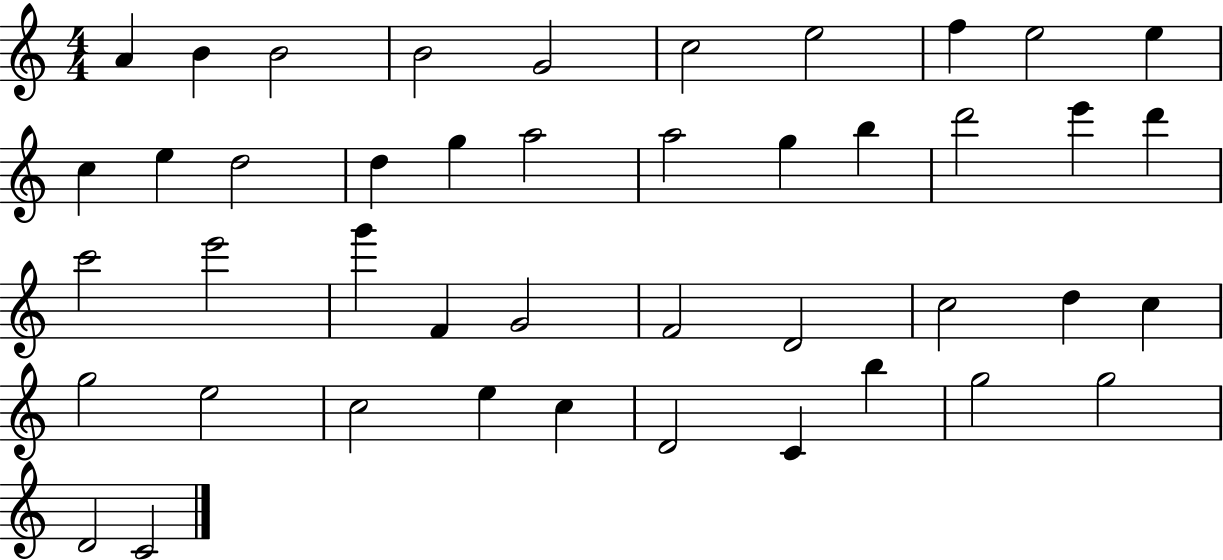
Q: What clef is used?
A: treble